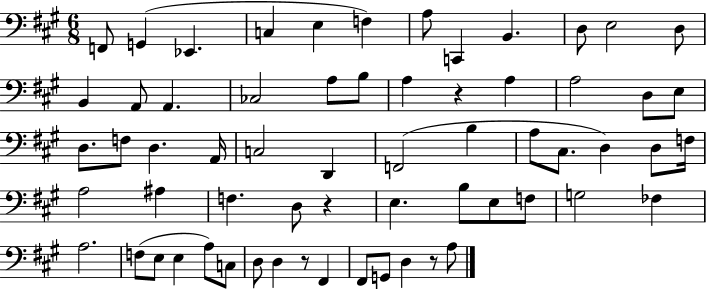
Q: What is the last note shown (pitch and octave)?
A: A3